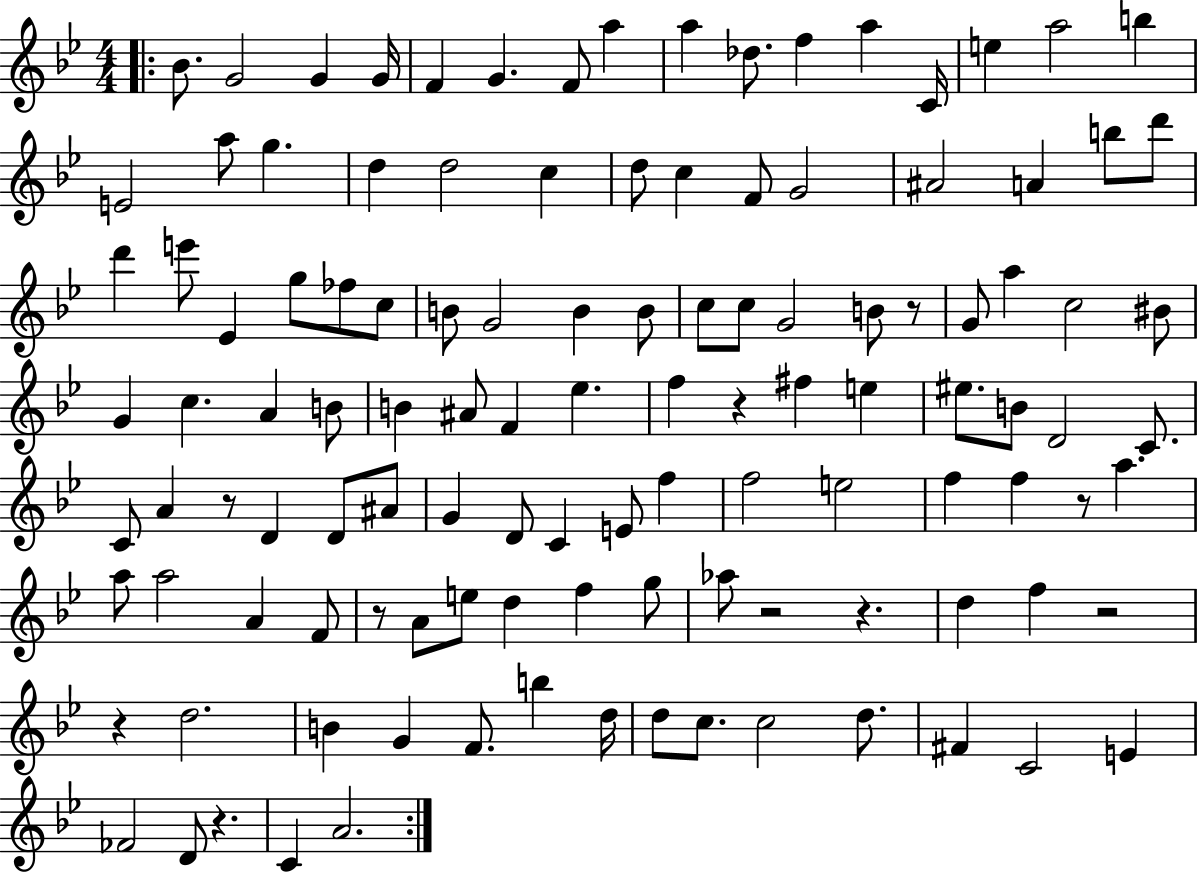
X:1
T:
M:4/4
L:1/8
K:Bb
|: B3/2 G4 G2 G/2 | F2 G3 F a2 | a2 _d3/2 f2 a2 C/2 | =e2 a4 =b2 |
=E4 a g3 | d2 d4 c2 | d c2 F G4 | ^A4 =A2 =b d' |
d'2 =e' _E2 g _f c | =B G4 =B2 =B | c c G4 =B z | G a2 c4 ^B |
G2 c3 A2 =B | =B2 ^A F2 e3 | f2 z2 ^f2 =e2 | ^e3/2 =B D4 C3/2 |
C A2 z D2 D ^A | G2 D C2 =E f2 | f4 =e4 | f2 f2 z a3 |
a a4 A2 F | z A =e d2 f2 g | _a z4 z3 | d2 f2 z4 |
z2 d6 | =B2 G2 F3/2 =b2 d/2 | d c3/2 c4 d3/2 | ^F2 C4 =E2 |
_F4 D z3 | C2 A6 :|